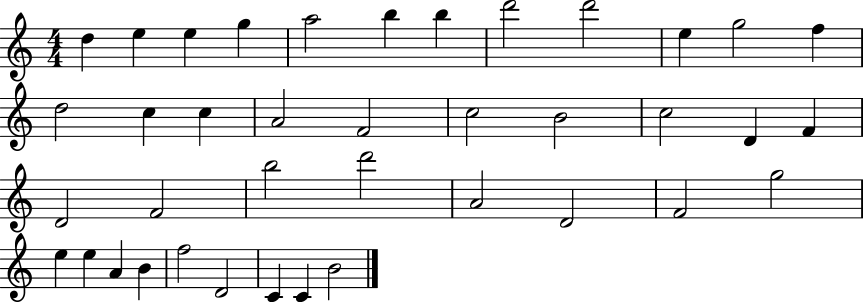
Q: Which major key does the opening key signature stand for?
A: C major